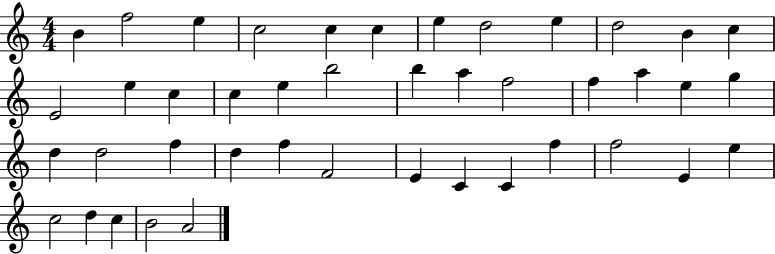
B4/q F5/h E5/q C5/h C5/q C5/q E5/q D5/h E5/q D5/h B4/q C5/q E4/h E5/q C5/q C5/q E5/q B5/h B5/q A5/q F5/h F5/q A5/q E5/q G5/q D5/q D5/h F5/q D5/q F5/q F4/h E4/q C4/q C4/q F5/q F5/h E4/q E5/q C5/h D5/q C5/q B4/h A4/h